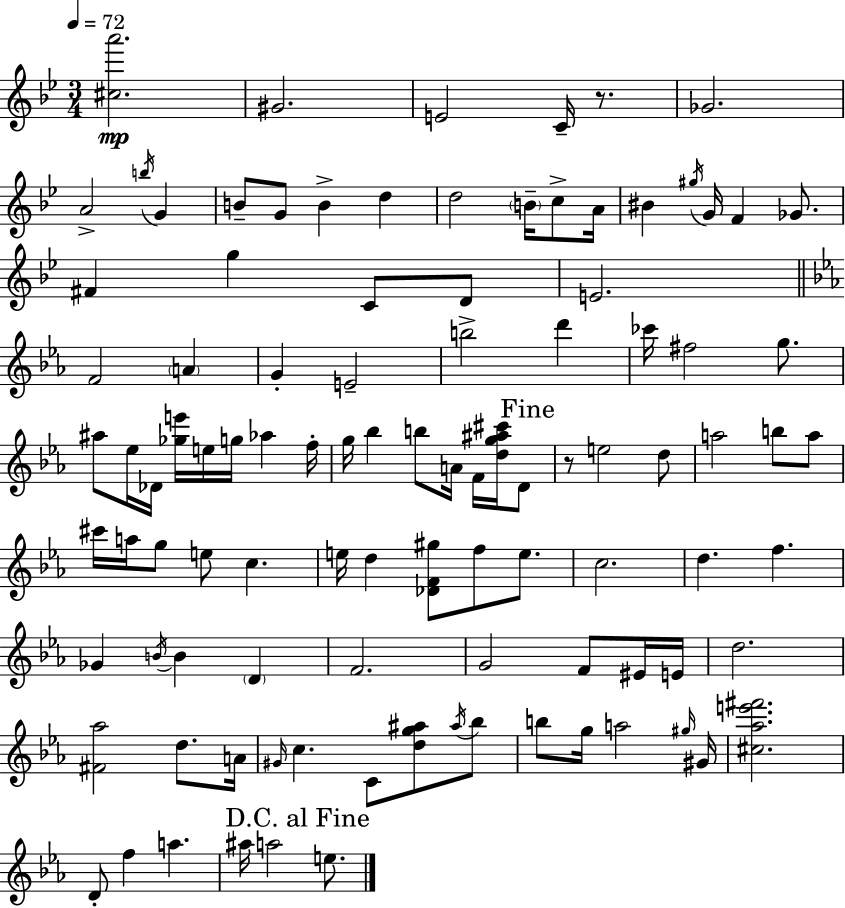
{
  \clef treble
  \numericTimeSignature
  \time 3/4
  \key g \minor
  \tempo 4 = 72
  <cis'' a'''>2.\mp | gis'2. | e'2 c'16-- r8. | ges'2. | \break a'2-> \acciaccatura { b''16 } g'4 | b'8-- g'8 b'4-> d''4 | d''2 \parenthesize b'16-- c''8-> a'16 | bis'4 \acciaccatura { gis''16 } g'16 f'4 ges'8. | \break fis'4 g''4 c'8 d'8 | e'2. | \bar "||" \break \key ees \major f'2 \parenthesize a'4 | g'4-. e'2-- | b''2-> d'''4 | ces'''16 fis''2 g''8. | \break ais''8 ees''16 des'16 <ges'' e'''>16 e''16 g''16 aes''4 f''16-. | g''16 bes''4 b''8 a'16 f'16 <d'' g'' ais'' cis'''>16 d'8 | \once \override Score.RehearsalMark.break-visibility = #begin-of-line-invisible \once \override Score.RehearsalMark.self-alignment-X = #RIGHT \mark "Fine" r8 e''2 d''8 | a''2 b''8 a''8 | \break cis'''16 a''16 g''8 e''8 c''4. | e''16 d''4 <des' f' gis''>8 f''8 e''8. | c''2. | d''4. f''4. | \break ges'4 \acciaccatura { b'16 } b'4 \parenthesize d'4 | f'2. | g'2 f'8 eis'16 e'16 | d''2. | \break <fis' aes''>2 d''8. a'16 | \grace { gis'16 } c''4. c'8 <d'' g'' ais''>8 \acciaccatura { ais''16 } bes''8 | b''8 g''16 a''2 \grace { gis''16 } gis'16 | <cis'' aes'' e''' fis'''>2. | \break d'8-. f''4 a''4. | ais''16 a''2 e''8. | \once \override Score.RehearsalMark.break-visibility = #begin-of-line-invisible \once \override Score.RehearsalMark.self-alignment-X = #RIGHT \mark "D.C. al Fine" \bar "|."
}